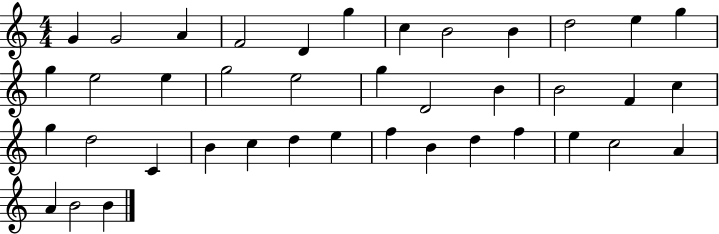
X:1
T:
M:4/4
L:1/8
K:C
G2 G4 A2 | F4 D2 g2 | c2 B4 B2 | d4 e2 g2 |
g2 e4 e2 | g4 e4 | g2 D4 B2 | B4 F2 c2 |
g2 d4 C2 | B2 c2 d2 e2 | f2 B2 d2 f2 | e2 c4 A2 |
A2 B4 B2 |]